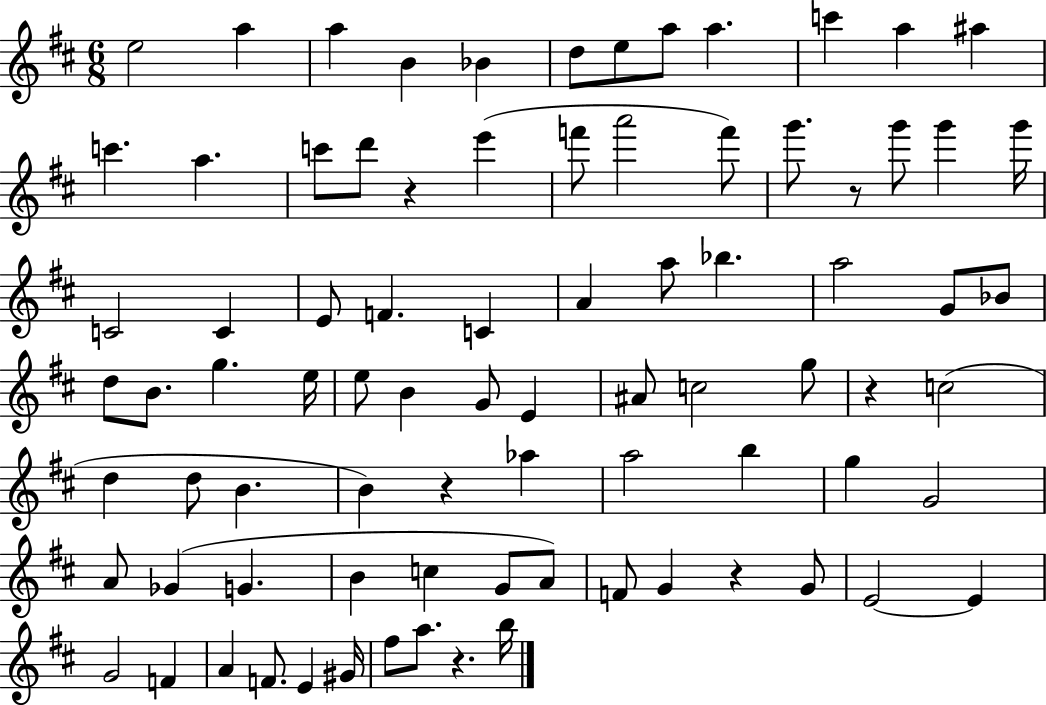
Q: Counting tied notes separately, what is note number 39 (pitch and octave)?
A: E5